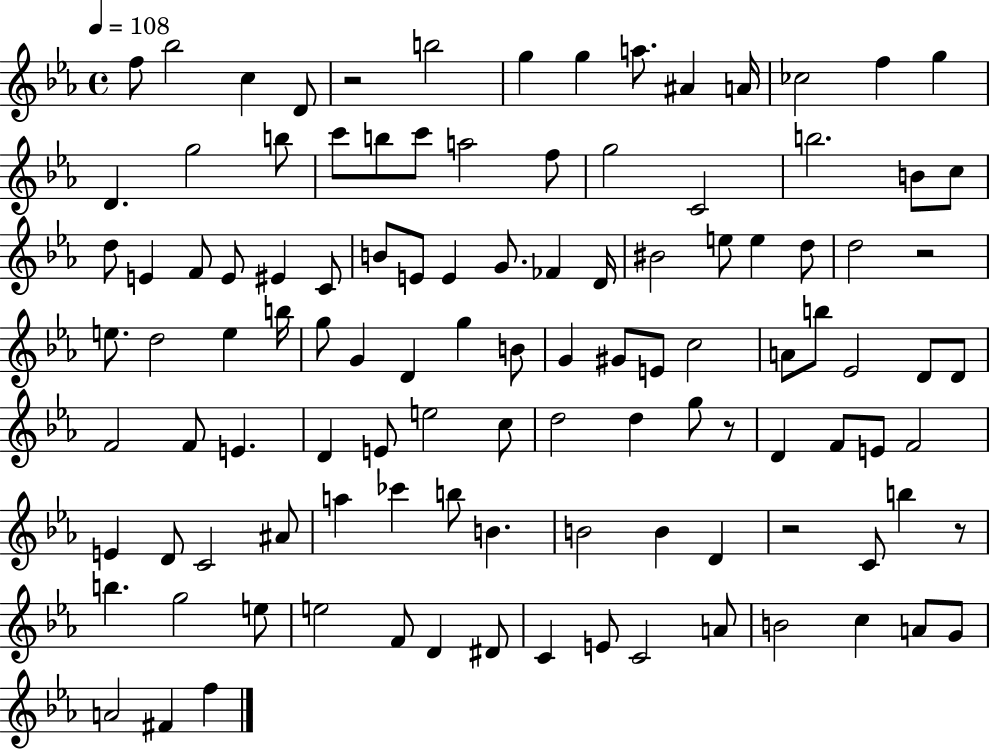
F5/e Bb5/h C5/q D4/e R/h B5/h G5/q G5/q A5/e. A#4/q A4/s Cb5/h F5/q G5/q D4/q. G5/h B5/e C6/e B5/e C6/e A5/h F5/e G5/h C4/h B5/h. B4/e C5/e D5/e E4/q F4/e E4/e E#4/q C4/e B4/e E4/e E4/q G4/e. Fb4/q D4/s B#4/h E5/e E5/q D5/e D5/h R/h E5/e. D5/h E5/q B5/s G5/e G4/q D4/q G5/q B4/e G4/q G#4/e E4/e C5/h A4/e B5/e Eb4/h D4/e D4/e F4/h F4/e E4/q. D4/q E4/e E5/h C5/e D5/h D5/q G5/e R/e D4/q F4/e E4/e F4/h E4/q D4/e C4/h A#4/e A5/q Cb6/q B5/e B4/q. B4/h B4/q D4/q R/h C4/e B5/q R/e B5/q. G5/h E5/e E5/h F4/e D4/q D#4/e C4/q E4/e C4/h A4/e B4/h C5/q A4/e G4/e A4/h F#4/q F5/q